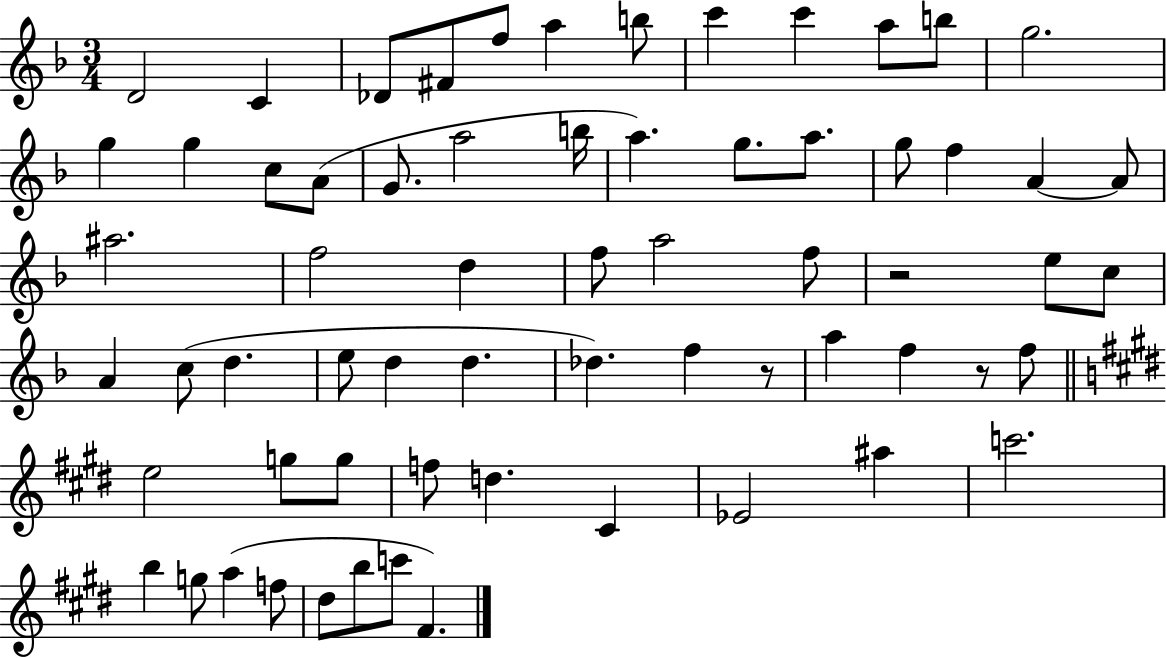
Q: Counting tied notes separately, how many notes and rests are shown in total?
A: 65